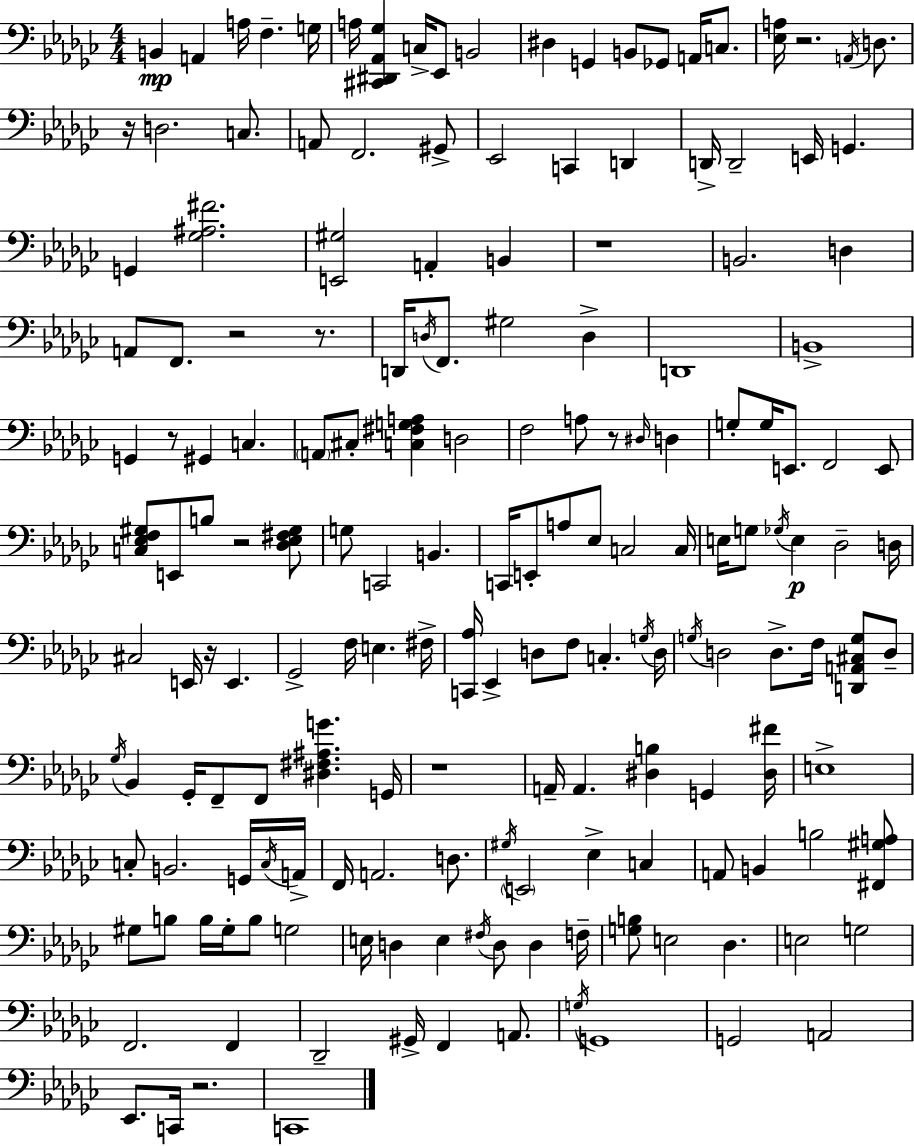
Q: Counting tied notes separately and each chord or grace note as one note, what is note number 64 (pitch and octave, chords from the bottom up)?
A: [C3,Eb3,F3,G#3]